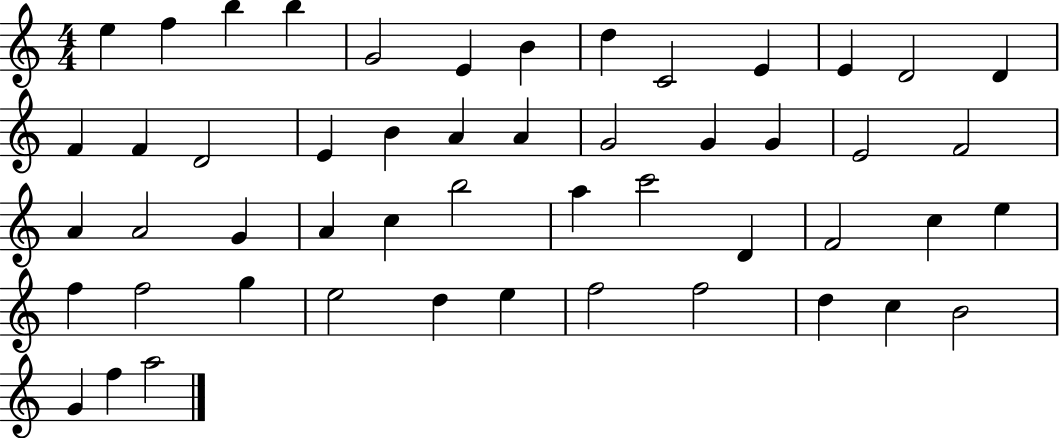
E5/q F5/q B5/q B5/q G4/h E4/q B4/q D5/q C4/h E4/q E4/q D4/h D4/q F4/q F4/q D4/h E4/q B4/q A4/q A4/q G4/h G4/q G4/q E4/h F4/h A4/q A4/h G4/q A4/q C5/q B5/h A5/q C6/h D4/q F4/h C5/q E5/q F5/q F5/h G5/q E5/h D5/q E5/q F5/h F5/h D5/q C5/q B4/h G4/q F5/q A5/h